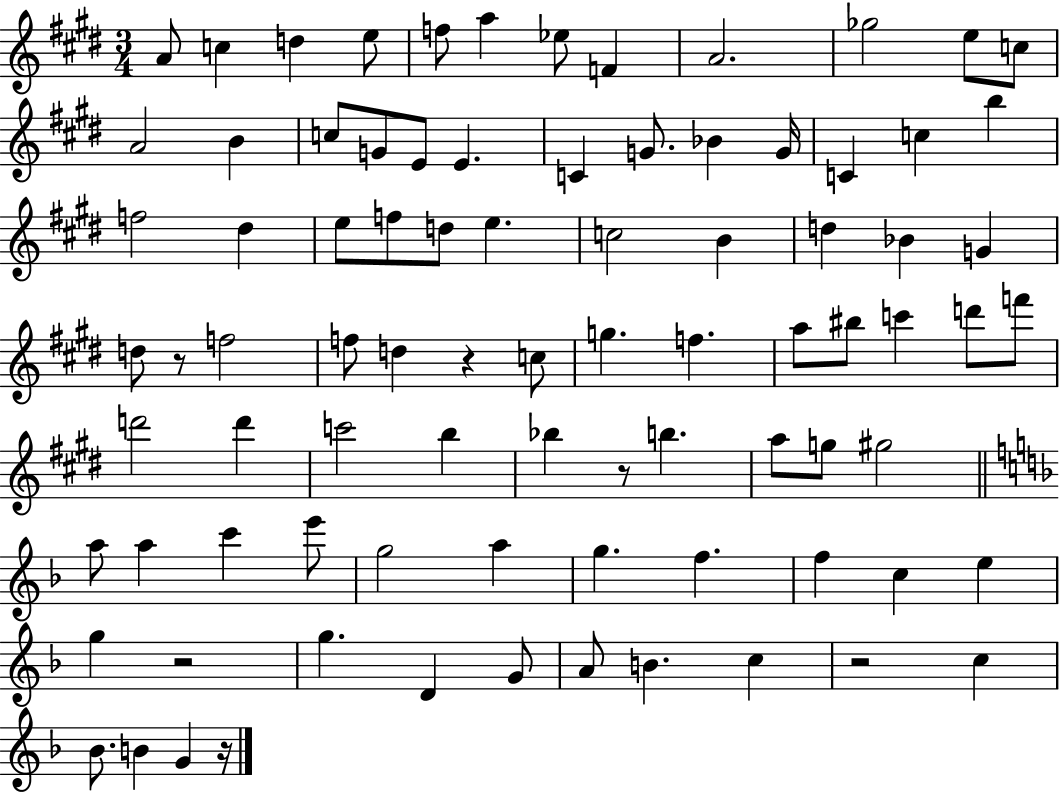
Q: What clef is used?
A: treble